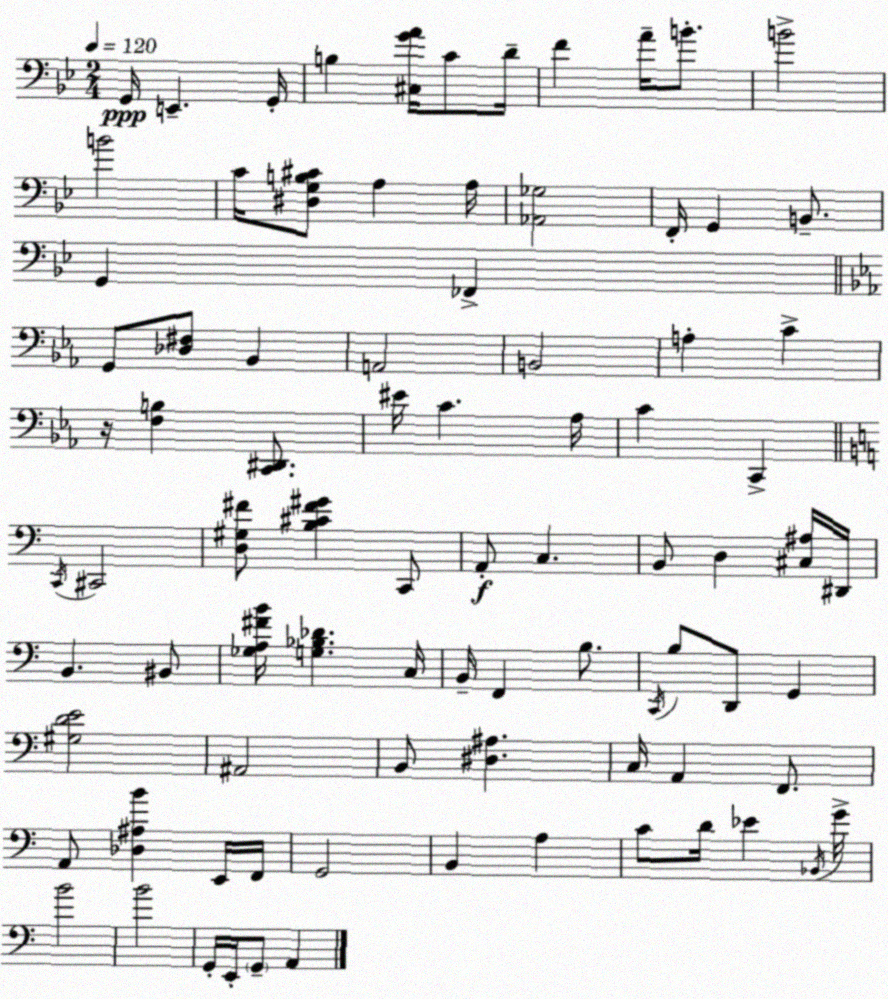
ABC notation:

X:1
T:
M:2/4
L:1/8
Q:1/4=120
K:Gm clef=bass
!ppp!G,,/2 !tenuto!=E,,3 .G,,/2 | =B,2 [^C,GA]/2 =C !tenuto!D/2 | F2 !tenuto!A/2 .=B3/2 | !accent!=B4 |
=B4 | C/2 [^D,G,=B,^C] A,2 A,/2 | [_A,,_G,]4 | .F,,/2 G,,2 !tenuto!=B,,3/2 |
G,,2 !accent!_F,,2 ||
K:Cm clef=bass
G,, [_D,^F,] B,,2 | =A,,4 | =B,,4 | .=A,2 !accent!C2 |
z/2 [F,=B,]2 [C,,^D,,]3/2 | ^E/2 C3 A,/2 | C2 !accent!C,,2 ||
K:C clef=bass
{/C,,/2} ^C,,4 | [D,^G,^F] [B,^C^F^G]2 =C,, | !f!.A,, C,3 | B,, D,2 [^C,^A,]/2 ^D,,/2 |
B,,3 ^B,, | [_G,A,^FB]/2 [=G,_B,_D]3 C,/2 | !tenuto!B,,/2 F,,2 B,3/2 | {/C,,/2} B, D,, G,,2 |
[^G,DE]4 | ^A,,4 | B,, [^D,^A,]3 | C,/2 A,,2 F,,3/2 |
A,, [_D,^A,B]2 E,,/2 F,,/2 | G,,4 | B,,2 A,2 | C D/2 _E2 {/_B,,/2} !accent!G/2 |
B4 | B4 | .G,,/2 .E,,/2 !tenuto!G,, A,,2 |]